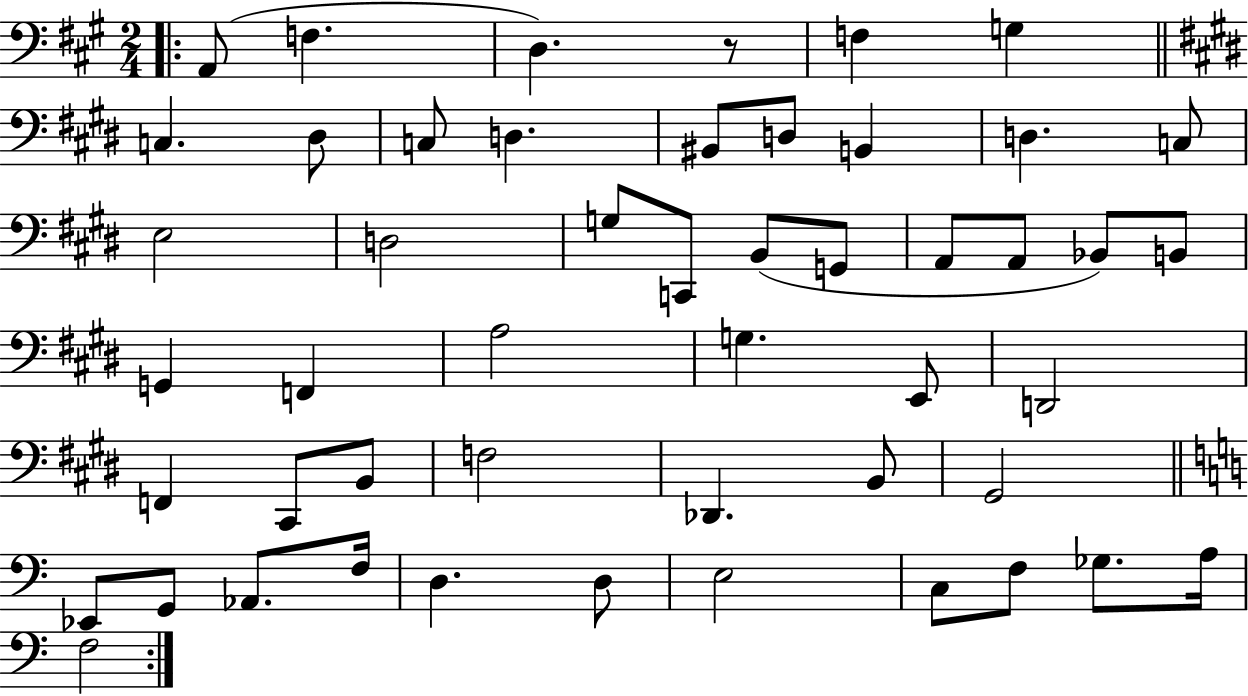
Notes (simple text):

A2/e F3/q. D3/q. R/e F3/q G3/q C3/q. D#3/e C3/e D3/q. B#2/e D3/e B2/q D3/q. C3/e E3/h D3/h G3/e C2/e B2/e G2/e A2/e A2/e Bb2/e B2/e G2/q F2/q A3/h G3/q. E2/e D2/h F2/q C#2/e B2/e F3/h Db2/q. B2/e G#2/h Eb2/e G2/e Ab2/e. F3/s D3/q. D3/e E3/h C3/e F3/e Gb3/e. A3/s F3/h